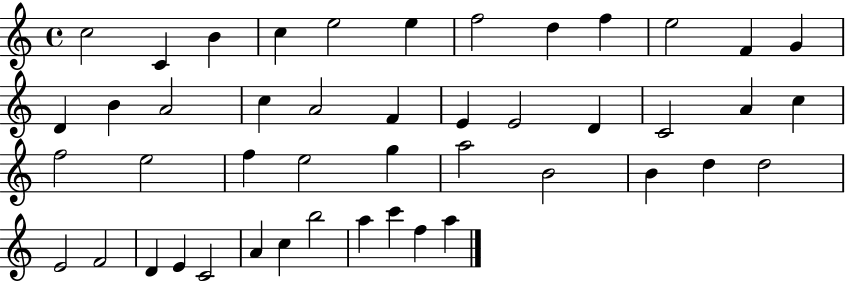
X:1
T:
M:C
L:1/8
K:C
c4 C2 B2 | c2 e4 e2 | f4 d2 f2 | e4 F2 G2 |
D2 B2 A4 | c2 A4 F2 | E2 E4 D2 | C4 A2 c2 |
f4 e4 | f2 e4 g2 | a4 B4 | B2 d2 d4 |
E4 F4 | D2 E2 C4 | A2 c2 b4 | a2 c'2 f2 a2 |]